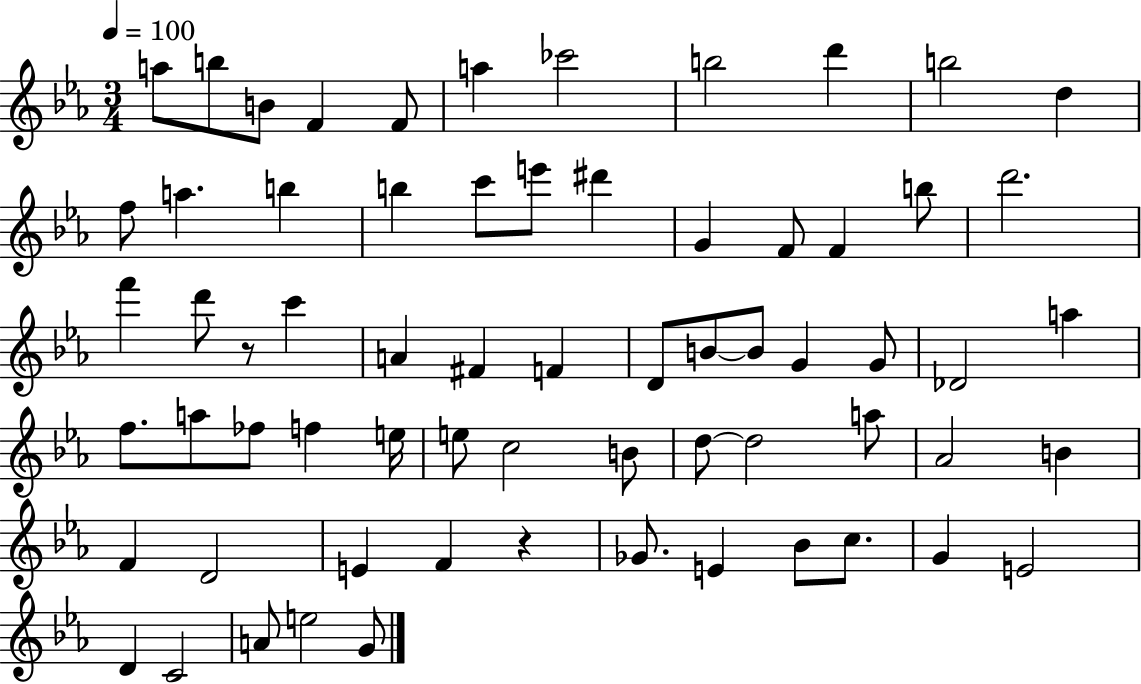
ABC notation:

X:1
T:
M:3/4
L:1/8
Q:1/4=100
K:Eb
=a =b =B F2 F | =a2 _c'4 | =b4 d'2 | =b4 d2 |
f =a3 =b2 | =b2 c' =e' ^d'2 | G2 F F2 =b | d'6 |
f'2 d' z c'2 | =A2 ^F2 =F2 | D =B- =B G2 G | _D4 =a2 |
f3/2 =a _f =f2 =e/2 | =e c4 =B | d- d4 =a | A4 =B2 |
F2 D4 | =E2 F2 z2 | _G3/2 =E2 B c3/2 | G2 =E4 |
D2 C4 | =A =e4 G |]